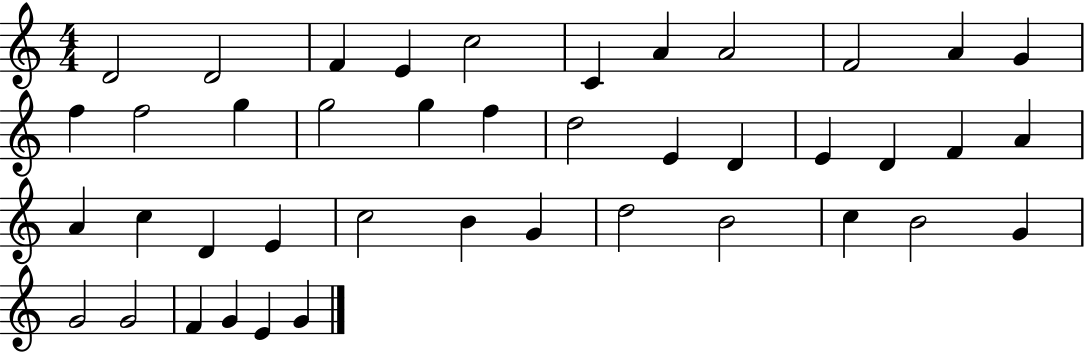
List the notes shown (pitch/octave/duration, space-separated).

D4/h D4/h F4/q E4/q C5/h C4/q A4/q A4/h F4/h A4/q G4/q F5/q F5/h G5/q G5/h G5/q F5/q D5/h E4/q D4/q E4/q D4/q F4/q A4/q A4/q C5/q D4/q E4/q C5/h B4/q G4/q D5/h B4/h C5/q B4/h G4/q G4/h G4/h F4/q G4/q E4/q G4/q